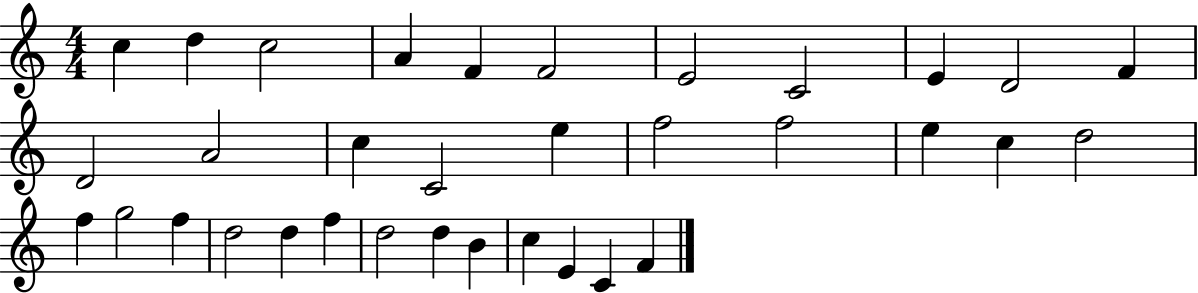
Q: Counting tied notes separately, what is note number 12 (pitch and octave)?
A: D4